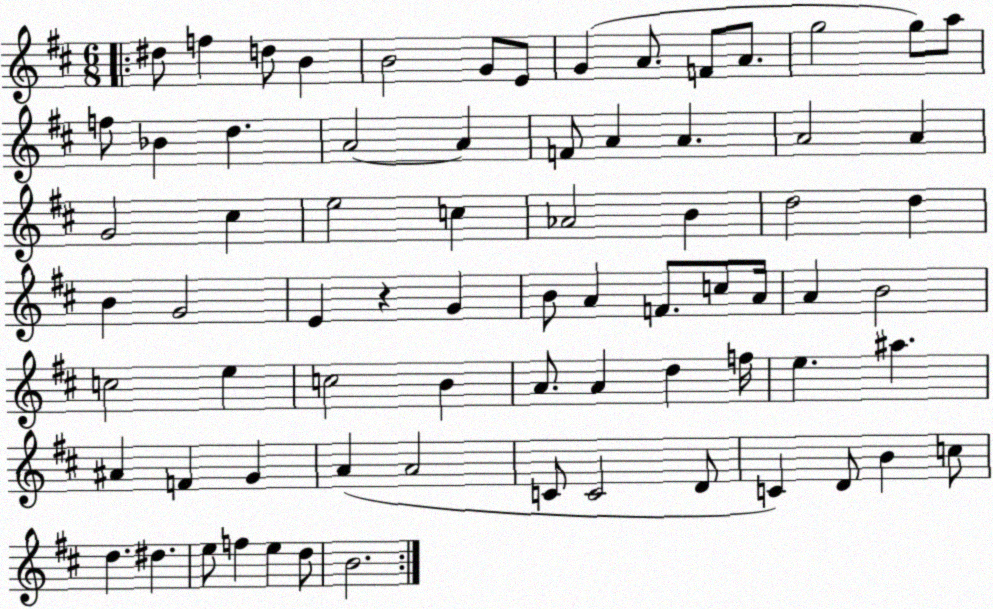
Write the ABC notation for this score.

X:1
T:
M:6/8
L:1/8
K:D
|: ^d =f2 =d B2 | B4 G E | (G2 A3/2 =F A3/2 | g4 g) a |
=f _B2 d3 | A4- A2 | =F A2 A3 | A4 A2 |
G4 c2 | e4 =c2 | _A4 B2 | d4 d2 |
B2 G4 | E2 z2 G2 | B A2 =F3/2 =c A/2 | A2 B4 |
=c4 e2 | =c4 B2 | A3/2 A2 d2 =f/2 | e3 ^a3 |
^A2 =F2 G2 | (A2 A4 | =C =C4 D | =C2) D B2 =c |
d3 ^d3 | e =f2 e2 d | B6 :|